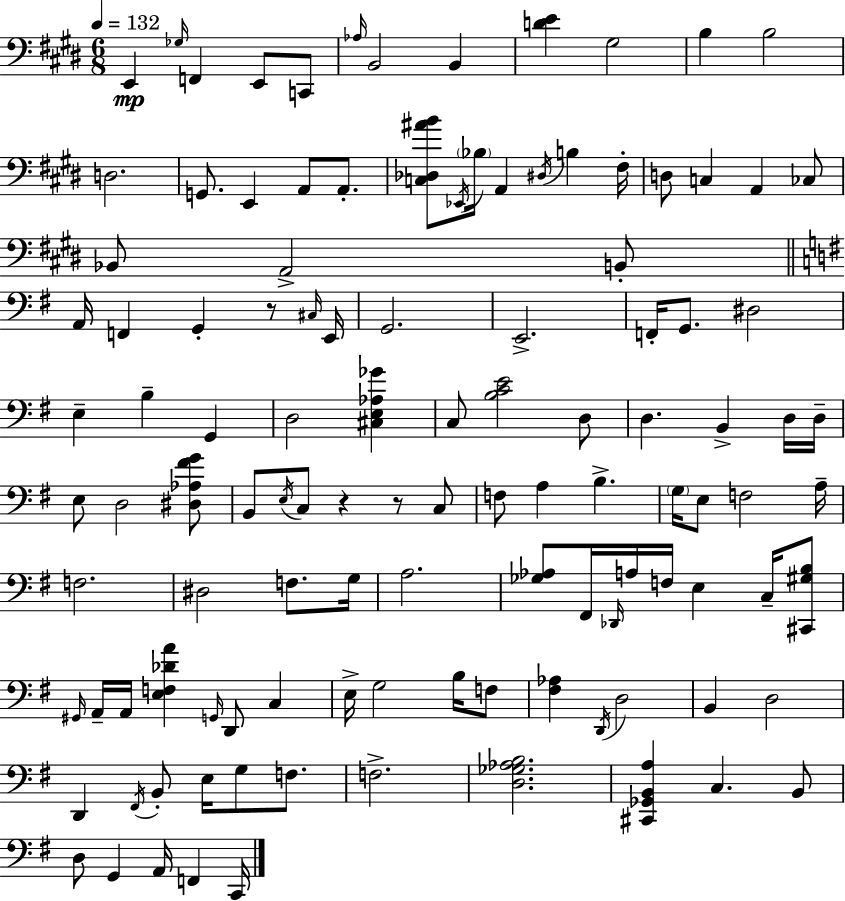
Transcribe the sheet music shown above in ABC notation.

X:1
T:
M:6/8
L:1/8
Q:1/4=132
K:E clef=bass
!mp!E,,2 {_G,/2} =F,,2 E,, =C,, | {_A,/2} B,,4 B,,2 | [=DE]2 G,4 | B,2 B,4 |
=D,6 | =G,,3/2 E,,2 A,, .A,,3/2 | [=C,_D,^AB] {/_E,,/2} _B,/2 =A,,2 {/^D,/2} =B,2 .F,/2 | =D, =C,2 A,,2 _C, |
_B,, !accent!A,,4 .=B,, ||
K:Em clef=bass
A,,/2 =F,,2 .G,,2 z {^C,/2} E,,/2 | G,,6 | !accent!E,,6 | .=F,,/2 G,,3/2 ^D,4 |
!tenuto!E,2 !tenuto!B,2 G,,2 | D,4 [^C,E,_A,_G]2 | C, [B,CE]4 D, | D,3 !accent!B,,2 D,/2 !tenuto!D,/2 |
E, D,4 [^D,_A,FG] | B,, {/E,/2} C, z2 z C, | =F, A,2 !accent!B,3 | G,/2 E, =F,4 !tenuto!A,/2 |
=F,6 | ^D,4 =F,3/2 G,/2 | A,6 | [_G,_A,] F,,/2 {_D,,/2} =A,/2 =F,/2 E,2 !tenuto!C,/2 [^C,,^G,B,] |
{^G,,/2} !tenuto!A,,/2 A,,/2 [E,=F,_DA]2 {=G,,/2} =D,, C,2 | !accent!E,/2 G,4 B,/2 =F, | [F,_A,]2 {/D,,/2} D,4 | B,,2 D,4 |
D,,2 {/F,,/2} .B,, E,/2 G, =F,3/2 | !accent!=F,6 | [D,_G,_A,B,]6 | [^C,,_G,,B,,A,]2 =C,3 B,, |
D, G,,2 A,,/2 =F,,2 C,,/2 |]